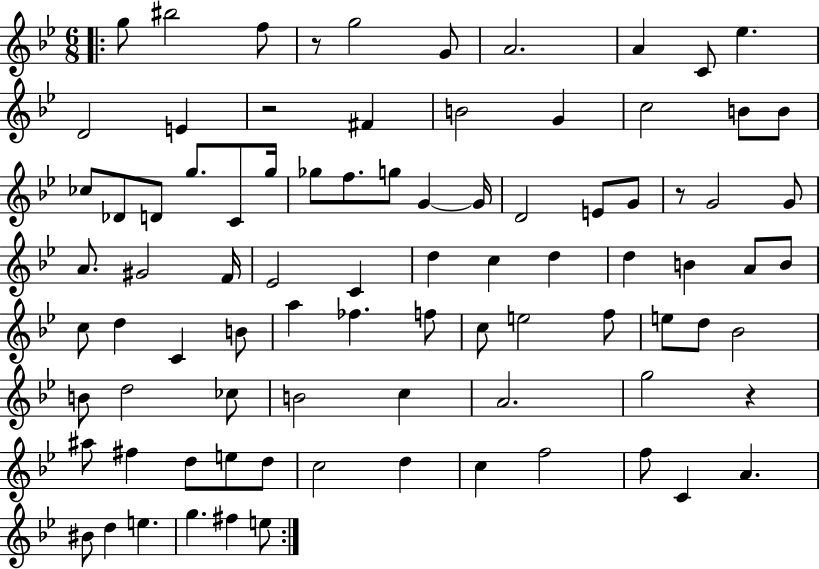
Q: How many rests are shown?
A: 4